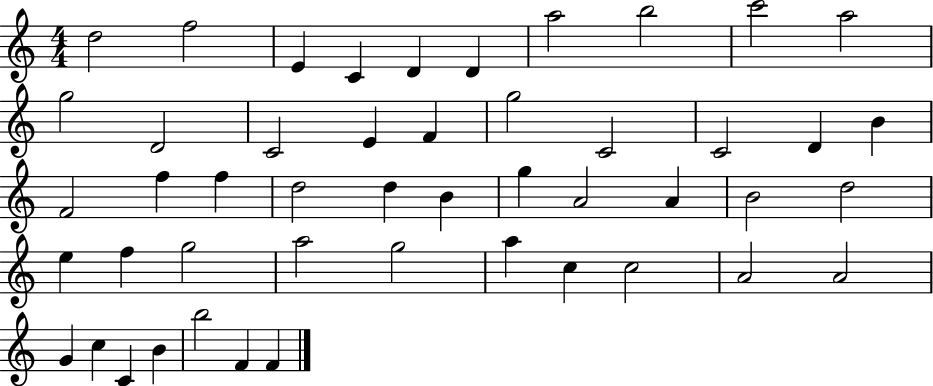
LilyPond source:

{
  \clef treble
  \numericTimeSignature
  \time 4/4
  \key c \major
  d''2 f''2 | e'4 c'4 d'4 d'4 | a''2 b''2 | c'''2 a''2 | \break g''2 d'2 | c'2 e'4 f'4 | g''2 c'2 | c'2 d'4 b'4 | \break f'2 f''4 f''4 | d''2 d''4 b'4 | g''4 a'2 a'4 | b'2 d''2 | \break e''4 f''4 g''2 | a''2 g''2 | a''4 c''4 c''2 | a'2 a'2 | \break g'4 c''4 c'4 b'4 | b''2 f'4 f'4 | \bar "|."
}